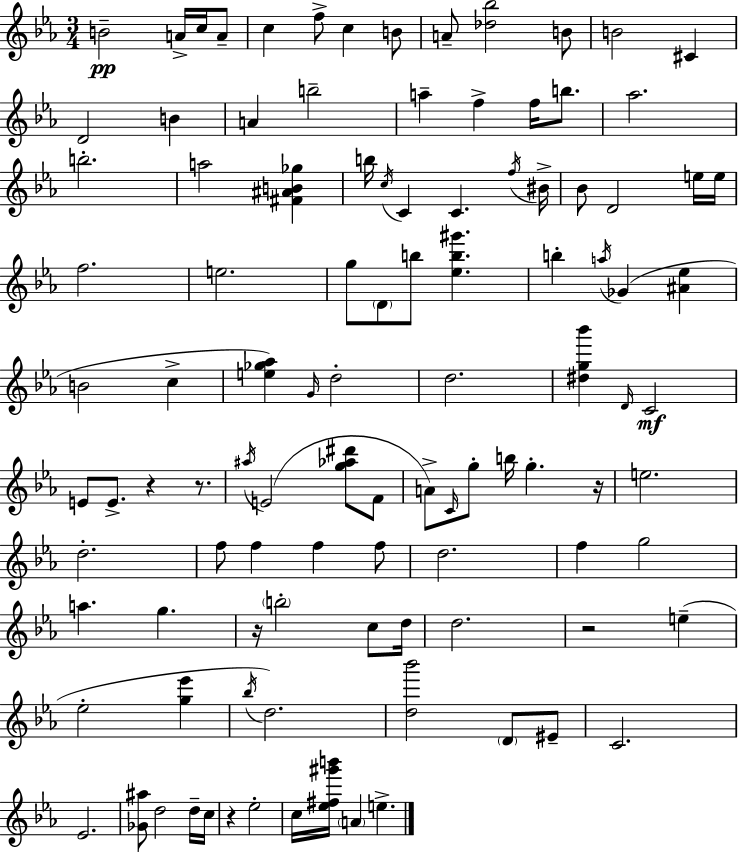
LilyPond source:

{
  \clef treble
  \numericTimeSignature
  \time 3/4
  \key ees \major
  b'2--\pp a'16-> c''16 a'8-- | c''4 f''8-> c''4 b'8 | a'8-- <des'' bes''>2 b'8 | b'2 cis'4 | \break d'2 b'4 | a'4 b''2-- | a''4-- f''4-> f''16 b''8. | aes''2. | \break b''2.-. | a''2 <fis' ais' b' ges''>4 | b''16 \acciaccatura { c''16 } c'4 c'4. \acciaccatura { f''16 } bis'16-> | bes'8 d'2 e''16 e''16 | \break f''2. | e''2. | g''8 \parenthesize d'8 b''8 <ees'' b'' gis'''>4. | b''4-. \acciaccatura { a''16 } ges'4( <ais' ees''>4 | \break b'2 c''4-> | <e'' ges'' aes''>4) \grace { g'16 } d''2-. | d''2. | <dis'' g'' bes'''>4 \grace { d'16 }\mf c'2 | \break e'8 e'8.-> r4 r8. | \acciaccatura { ais''16 }( e'2 <g'' aes'' dis'''>8 f'8 | a'8->) \grace { c'16 } g''8-. b''16 g''4.-. r16 | e''2. | \break d''2.-. | f''8 f''4 f''4 f''8 | d''2. | f''4 g''2 | \break a''4. g''4. | r16 \parenthesize b''2-. c''8 d''16 | d''2. | r2 e''4--( | \break ees''2-. <g'' ees'''>4 | \acciaccatura { bes''16 } d''2.) | <d'' bes'''>2 \parenthesize d'8 eis'8-- | c'2. | \break ees'2. | <ges' ais''>8 d''2 d''16-- c''16 | r4 ees''2-. | c''16 <ees'' fis'' gis''' b'''>16 \parenthesize a'4 e''4.-> | \break \bar "|."
}